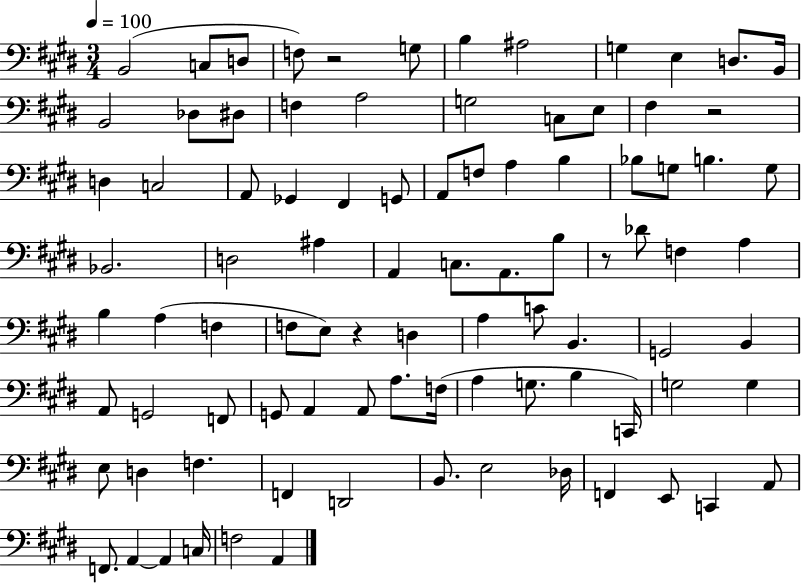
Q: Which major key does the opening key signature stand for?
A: E major